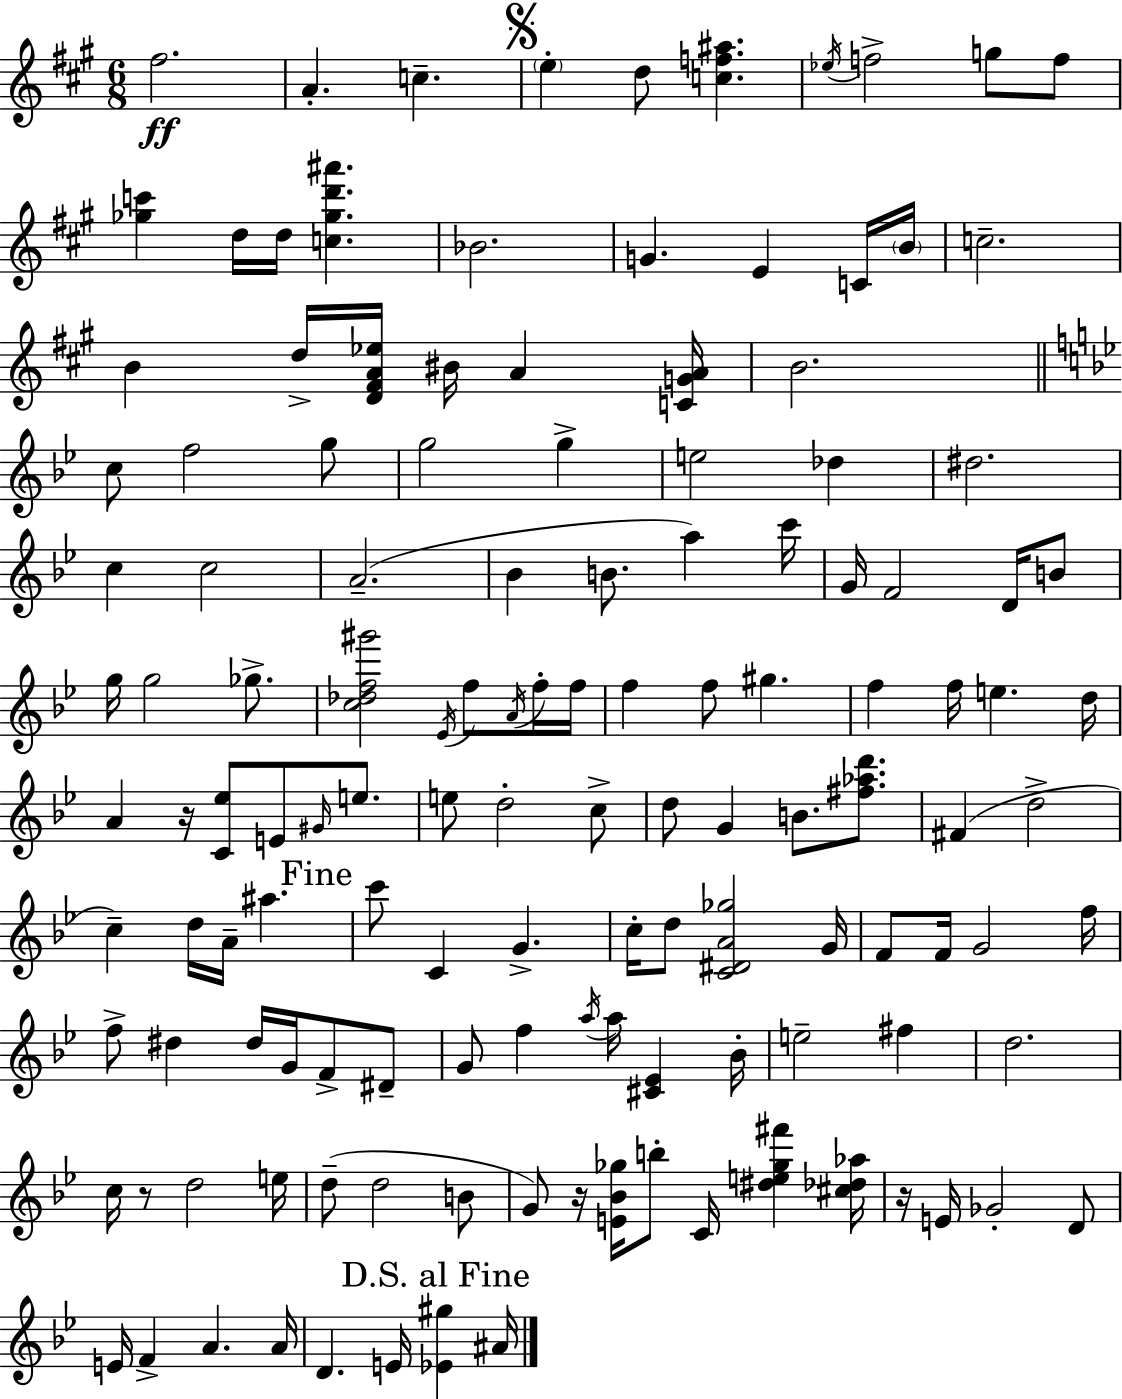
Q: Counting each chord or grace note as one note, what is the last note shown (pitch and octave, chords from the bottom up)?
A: A#4